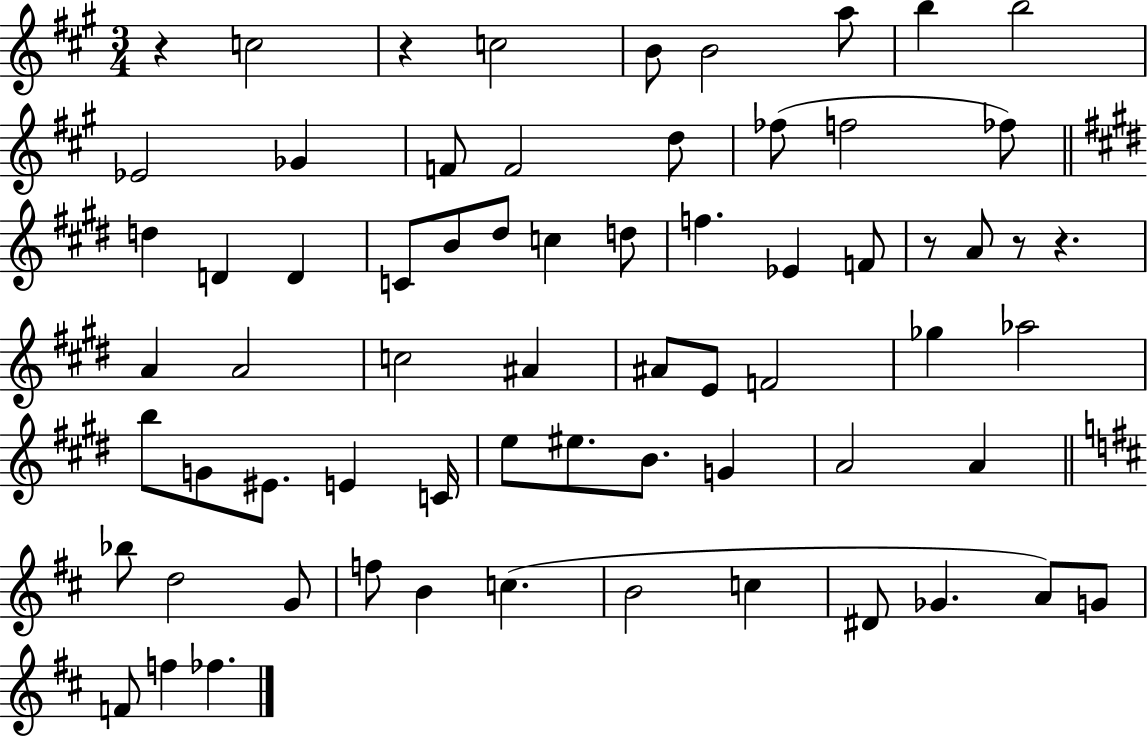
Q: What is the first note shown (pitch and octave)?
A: C5